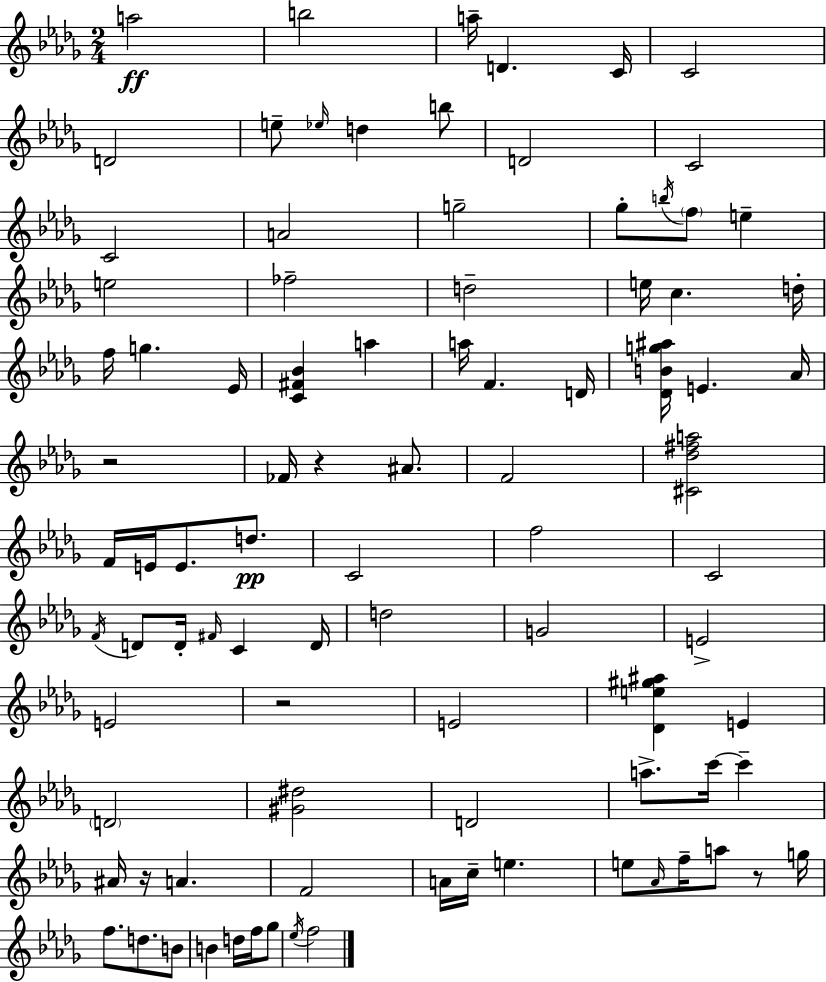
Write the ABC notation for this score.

X:1
T:
M:2/4
L:1/8
K:Bbm
!ff!=a4 | =b4 | !tenuto!=a/2 =D3 C/2 | C4 |
=D4 | !tenuto!=e {_e/2} =d2 =b | =D4 | C4 |
C4 | =A4 | !tenuto!=g4 | .g {/=b/2} f !tenuto!=e2 |
=e4 | !tenuto!_f4 | !tenuto!=d4 | =e/2 c3 .=d/2 |
f/2 =g3 E/2 | [C^FB]2 =a2 | =a/2 F3 =D/2 | [D=B=g^a]/2 =E3 _A/2 |
z4 | _F/2 z2 ^A3/2 | F4 | [^Cd^f=a]4 |
F/2 =E/2 =E3/2 !pp!=d3/2 | C4 | f4 | C4 |
{/F/2} =D .=D/2 {^F/2} C2 =D/2 | =d4 | =G4 | !accent!=E4 |
=E4 | z4 | =E4 | [D=e^g^a]2 =E2 |
=D4 | [^G^d]4 | =D4 | !accent!=a3/2 c'/2- !tenuto!c'2 |
^A/2 z/2 =A3 | F4 | =A/2 !tenuto!c/2 =e3 | =e {A/2} !tenuto!f/2 =a z =g/2 |
f3/2 =d3/2 =B | =B2 =d/2 f/2 g | {/e/2} f4 |]